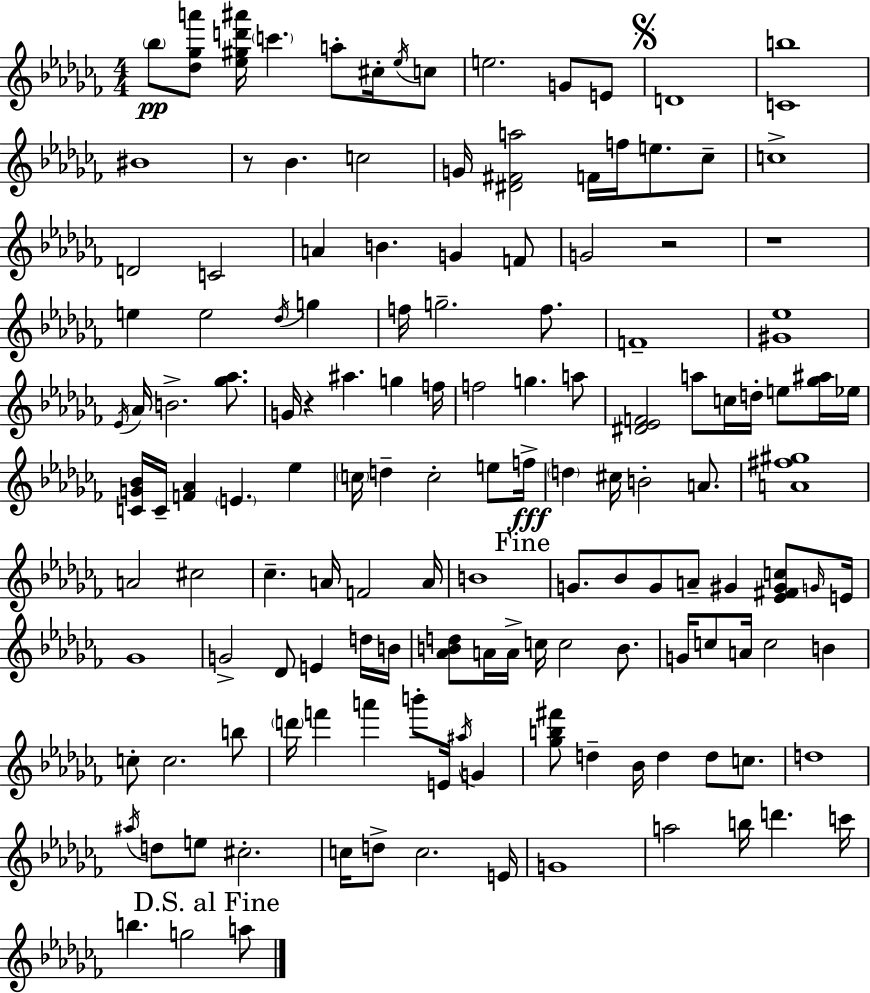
X:1
T:
M:4/4
L:1/8
K:Abm
!pp!b [dg=a'] [e^g=d'^a']/2 =c'3 .=a .^c/2 {/e/2} =c | =e6 =G =E !segno!| =D8 | [=C=b]8 |
^B8 | z B3 =c4 | =G/2 [^D^F=a]4 =F/2 =f/2 =e3/2 !tenuto!c | !accent!=c8 |
=D4 =C4 | =A2 =B3 =G2 =F | =G4 z4 | z8 |
=e2 =e4 {/d/2} =g2 | =f/2 !tenuto!=g6 =f3/2 | !tenuto!=F8 | [^Ge]8 |
{/E/2} A/2 !accent!=B6 [ga]3/2 | =G/2 z2 ^a3 =g2 =f/2 | =f4 =g3 =a | [^DE=F]4 =a =c/2 .=d/2 =e [g^a]/2 _e/2 |
[=C=GB]/2 !tenuto!=C/2 [=FA]2 =E3 _e2 | =c/2 !tenuto!=d2 .=c4 =e !fff!!accent!=f/2 | =d2 ^c/2 .=B4 =A3/2 | [=A^f^g]8 |
=A4 ^c4 | !tenuto!c3 =A/2 =F4 =A/2 | =B8 "^Fine"| =G3/2 B =G !tenuto!=A ^G2 [E^F^G=c] {=G/2} =E/2 |
G8 | !accent!=G4 D =E2 =d/2 =B/2 | [A=B=d] =A/2 !accent!=A/2 =c/2 =c4 =B3/2 | =G/2 =c =A/2 =c4 =B2 |
.=c =c6 =b | =d'/2 =f'2 =a'2 .=b' =E/2 {/^a/2} =G2 | [g=b^f'] !tenuto!=d2 _B/2 =d2 =d =c3/2 | =d8 |
{/^a/2} =d =e .^c6 | =c/2 !accent!=d =c6 =E/2 | =G8 | =a4 =b/2 =d'3 =c'/2 |
=b3 =g4 =a "^D.S. al Fine"|]